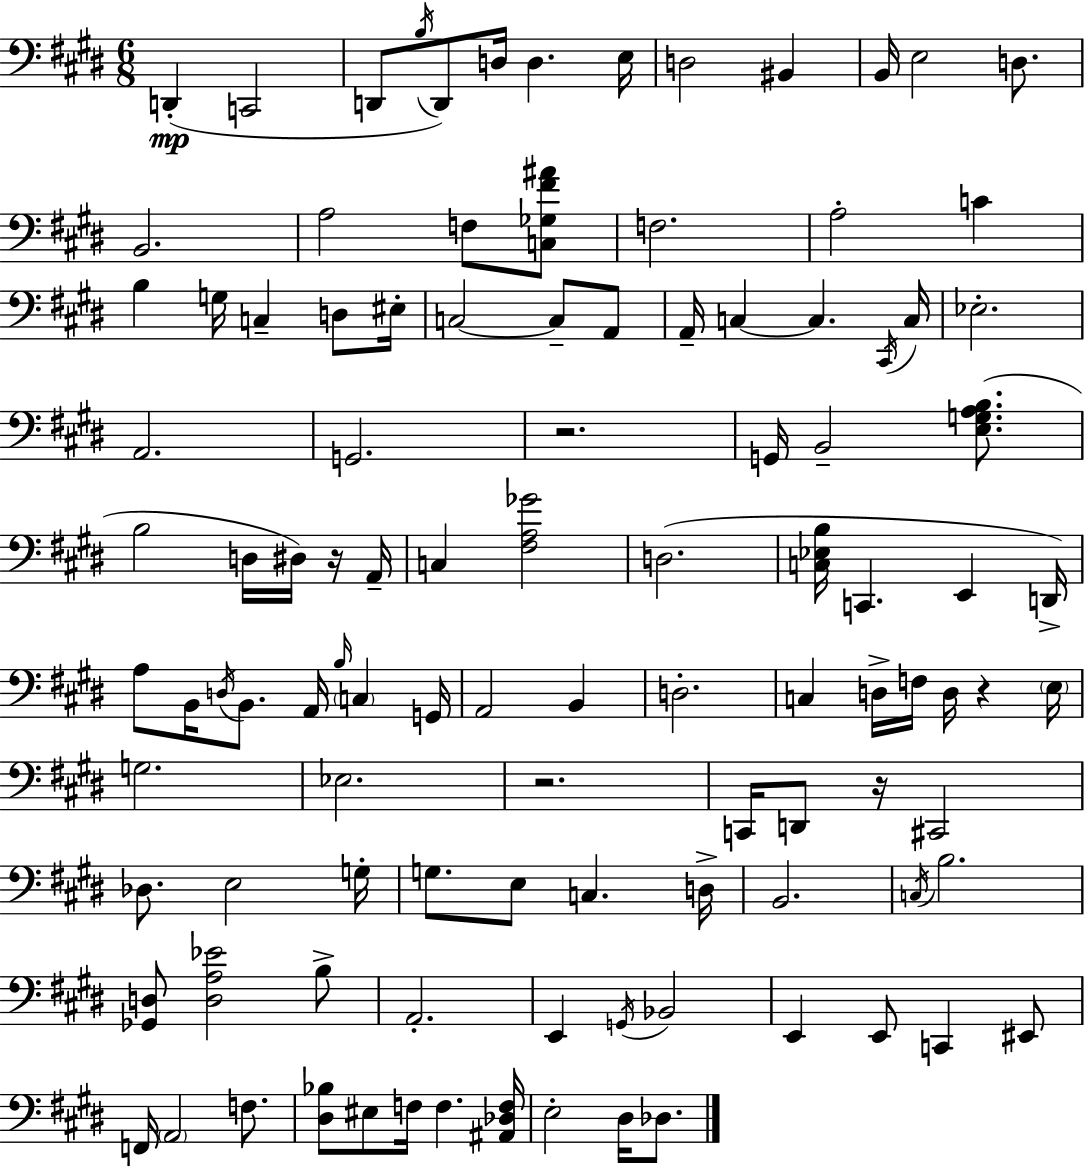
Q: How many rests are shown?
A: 5